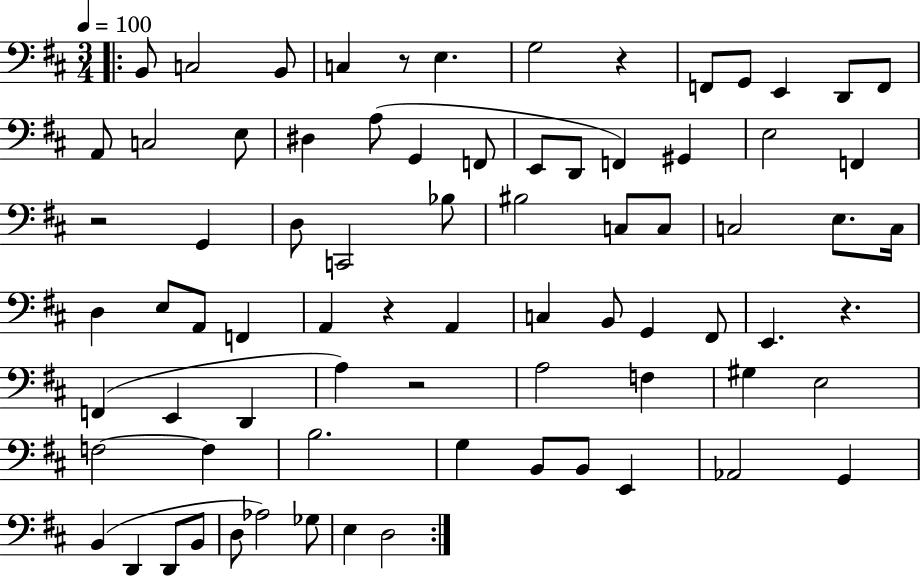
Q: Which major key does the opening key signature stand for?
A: D major